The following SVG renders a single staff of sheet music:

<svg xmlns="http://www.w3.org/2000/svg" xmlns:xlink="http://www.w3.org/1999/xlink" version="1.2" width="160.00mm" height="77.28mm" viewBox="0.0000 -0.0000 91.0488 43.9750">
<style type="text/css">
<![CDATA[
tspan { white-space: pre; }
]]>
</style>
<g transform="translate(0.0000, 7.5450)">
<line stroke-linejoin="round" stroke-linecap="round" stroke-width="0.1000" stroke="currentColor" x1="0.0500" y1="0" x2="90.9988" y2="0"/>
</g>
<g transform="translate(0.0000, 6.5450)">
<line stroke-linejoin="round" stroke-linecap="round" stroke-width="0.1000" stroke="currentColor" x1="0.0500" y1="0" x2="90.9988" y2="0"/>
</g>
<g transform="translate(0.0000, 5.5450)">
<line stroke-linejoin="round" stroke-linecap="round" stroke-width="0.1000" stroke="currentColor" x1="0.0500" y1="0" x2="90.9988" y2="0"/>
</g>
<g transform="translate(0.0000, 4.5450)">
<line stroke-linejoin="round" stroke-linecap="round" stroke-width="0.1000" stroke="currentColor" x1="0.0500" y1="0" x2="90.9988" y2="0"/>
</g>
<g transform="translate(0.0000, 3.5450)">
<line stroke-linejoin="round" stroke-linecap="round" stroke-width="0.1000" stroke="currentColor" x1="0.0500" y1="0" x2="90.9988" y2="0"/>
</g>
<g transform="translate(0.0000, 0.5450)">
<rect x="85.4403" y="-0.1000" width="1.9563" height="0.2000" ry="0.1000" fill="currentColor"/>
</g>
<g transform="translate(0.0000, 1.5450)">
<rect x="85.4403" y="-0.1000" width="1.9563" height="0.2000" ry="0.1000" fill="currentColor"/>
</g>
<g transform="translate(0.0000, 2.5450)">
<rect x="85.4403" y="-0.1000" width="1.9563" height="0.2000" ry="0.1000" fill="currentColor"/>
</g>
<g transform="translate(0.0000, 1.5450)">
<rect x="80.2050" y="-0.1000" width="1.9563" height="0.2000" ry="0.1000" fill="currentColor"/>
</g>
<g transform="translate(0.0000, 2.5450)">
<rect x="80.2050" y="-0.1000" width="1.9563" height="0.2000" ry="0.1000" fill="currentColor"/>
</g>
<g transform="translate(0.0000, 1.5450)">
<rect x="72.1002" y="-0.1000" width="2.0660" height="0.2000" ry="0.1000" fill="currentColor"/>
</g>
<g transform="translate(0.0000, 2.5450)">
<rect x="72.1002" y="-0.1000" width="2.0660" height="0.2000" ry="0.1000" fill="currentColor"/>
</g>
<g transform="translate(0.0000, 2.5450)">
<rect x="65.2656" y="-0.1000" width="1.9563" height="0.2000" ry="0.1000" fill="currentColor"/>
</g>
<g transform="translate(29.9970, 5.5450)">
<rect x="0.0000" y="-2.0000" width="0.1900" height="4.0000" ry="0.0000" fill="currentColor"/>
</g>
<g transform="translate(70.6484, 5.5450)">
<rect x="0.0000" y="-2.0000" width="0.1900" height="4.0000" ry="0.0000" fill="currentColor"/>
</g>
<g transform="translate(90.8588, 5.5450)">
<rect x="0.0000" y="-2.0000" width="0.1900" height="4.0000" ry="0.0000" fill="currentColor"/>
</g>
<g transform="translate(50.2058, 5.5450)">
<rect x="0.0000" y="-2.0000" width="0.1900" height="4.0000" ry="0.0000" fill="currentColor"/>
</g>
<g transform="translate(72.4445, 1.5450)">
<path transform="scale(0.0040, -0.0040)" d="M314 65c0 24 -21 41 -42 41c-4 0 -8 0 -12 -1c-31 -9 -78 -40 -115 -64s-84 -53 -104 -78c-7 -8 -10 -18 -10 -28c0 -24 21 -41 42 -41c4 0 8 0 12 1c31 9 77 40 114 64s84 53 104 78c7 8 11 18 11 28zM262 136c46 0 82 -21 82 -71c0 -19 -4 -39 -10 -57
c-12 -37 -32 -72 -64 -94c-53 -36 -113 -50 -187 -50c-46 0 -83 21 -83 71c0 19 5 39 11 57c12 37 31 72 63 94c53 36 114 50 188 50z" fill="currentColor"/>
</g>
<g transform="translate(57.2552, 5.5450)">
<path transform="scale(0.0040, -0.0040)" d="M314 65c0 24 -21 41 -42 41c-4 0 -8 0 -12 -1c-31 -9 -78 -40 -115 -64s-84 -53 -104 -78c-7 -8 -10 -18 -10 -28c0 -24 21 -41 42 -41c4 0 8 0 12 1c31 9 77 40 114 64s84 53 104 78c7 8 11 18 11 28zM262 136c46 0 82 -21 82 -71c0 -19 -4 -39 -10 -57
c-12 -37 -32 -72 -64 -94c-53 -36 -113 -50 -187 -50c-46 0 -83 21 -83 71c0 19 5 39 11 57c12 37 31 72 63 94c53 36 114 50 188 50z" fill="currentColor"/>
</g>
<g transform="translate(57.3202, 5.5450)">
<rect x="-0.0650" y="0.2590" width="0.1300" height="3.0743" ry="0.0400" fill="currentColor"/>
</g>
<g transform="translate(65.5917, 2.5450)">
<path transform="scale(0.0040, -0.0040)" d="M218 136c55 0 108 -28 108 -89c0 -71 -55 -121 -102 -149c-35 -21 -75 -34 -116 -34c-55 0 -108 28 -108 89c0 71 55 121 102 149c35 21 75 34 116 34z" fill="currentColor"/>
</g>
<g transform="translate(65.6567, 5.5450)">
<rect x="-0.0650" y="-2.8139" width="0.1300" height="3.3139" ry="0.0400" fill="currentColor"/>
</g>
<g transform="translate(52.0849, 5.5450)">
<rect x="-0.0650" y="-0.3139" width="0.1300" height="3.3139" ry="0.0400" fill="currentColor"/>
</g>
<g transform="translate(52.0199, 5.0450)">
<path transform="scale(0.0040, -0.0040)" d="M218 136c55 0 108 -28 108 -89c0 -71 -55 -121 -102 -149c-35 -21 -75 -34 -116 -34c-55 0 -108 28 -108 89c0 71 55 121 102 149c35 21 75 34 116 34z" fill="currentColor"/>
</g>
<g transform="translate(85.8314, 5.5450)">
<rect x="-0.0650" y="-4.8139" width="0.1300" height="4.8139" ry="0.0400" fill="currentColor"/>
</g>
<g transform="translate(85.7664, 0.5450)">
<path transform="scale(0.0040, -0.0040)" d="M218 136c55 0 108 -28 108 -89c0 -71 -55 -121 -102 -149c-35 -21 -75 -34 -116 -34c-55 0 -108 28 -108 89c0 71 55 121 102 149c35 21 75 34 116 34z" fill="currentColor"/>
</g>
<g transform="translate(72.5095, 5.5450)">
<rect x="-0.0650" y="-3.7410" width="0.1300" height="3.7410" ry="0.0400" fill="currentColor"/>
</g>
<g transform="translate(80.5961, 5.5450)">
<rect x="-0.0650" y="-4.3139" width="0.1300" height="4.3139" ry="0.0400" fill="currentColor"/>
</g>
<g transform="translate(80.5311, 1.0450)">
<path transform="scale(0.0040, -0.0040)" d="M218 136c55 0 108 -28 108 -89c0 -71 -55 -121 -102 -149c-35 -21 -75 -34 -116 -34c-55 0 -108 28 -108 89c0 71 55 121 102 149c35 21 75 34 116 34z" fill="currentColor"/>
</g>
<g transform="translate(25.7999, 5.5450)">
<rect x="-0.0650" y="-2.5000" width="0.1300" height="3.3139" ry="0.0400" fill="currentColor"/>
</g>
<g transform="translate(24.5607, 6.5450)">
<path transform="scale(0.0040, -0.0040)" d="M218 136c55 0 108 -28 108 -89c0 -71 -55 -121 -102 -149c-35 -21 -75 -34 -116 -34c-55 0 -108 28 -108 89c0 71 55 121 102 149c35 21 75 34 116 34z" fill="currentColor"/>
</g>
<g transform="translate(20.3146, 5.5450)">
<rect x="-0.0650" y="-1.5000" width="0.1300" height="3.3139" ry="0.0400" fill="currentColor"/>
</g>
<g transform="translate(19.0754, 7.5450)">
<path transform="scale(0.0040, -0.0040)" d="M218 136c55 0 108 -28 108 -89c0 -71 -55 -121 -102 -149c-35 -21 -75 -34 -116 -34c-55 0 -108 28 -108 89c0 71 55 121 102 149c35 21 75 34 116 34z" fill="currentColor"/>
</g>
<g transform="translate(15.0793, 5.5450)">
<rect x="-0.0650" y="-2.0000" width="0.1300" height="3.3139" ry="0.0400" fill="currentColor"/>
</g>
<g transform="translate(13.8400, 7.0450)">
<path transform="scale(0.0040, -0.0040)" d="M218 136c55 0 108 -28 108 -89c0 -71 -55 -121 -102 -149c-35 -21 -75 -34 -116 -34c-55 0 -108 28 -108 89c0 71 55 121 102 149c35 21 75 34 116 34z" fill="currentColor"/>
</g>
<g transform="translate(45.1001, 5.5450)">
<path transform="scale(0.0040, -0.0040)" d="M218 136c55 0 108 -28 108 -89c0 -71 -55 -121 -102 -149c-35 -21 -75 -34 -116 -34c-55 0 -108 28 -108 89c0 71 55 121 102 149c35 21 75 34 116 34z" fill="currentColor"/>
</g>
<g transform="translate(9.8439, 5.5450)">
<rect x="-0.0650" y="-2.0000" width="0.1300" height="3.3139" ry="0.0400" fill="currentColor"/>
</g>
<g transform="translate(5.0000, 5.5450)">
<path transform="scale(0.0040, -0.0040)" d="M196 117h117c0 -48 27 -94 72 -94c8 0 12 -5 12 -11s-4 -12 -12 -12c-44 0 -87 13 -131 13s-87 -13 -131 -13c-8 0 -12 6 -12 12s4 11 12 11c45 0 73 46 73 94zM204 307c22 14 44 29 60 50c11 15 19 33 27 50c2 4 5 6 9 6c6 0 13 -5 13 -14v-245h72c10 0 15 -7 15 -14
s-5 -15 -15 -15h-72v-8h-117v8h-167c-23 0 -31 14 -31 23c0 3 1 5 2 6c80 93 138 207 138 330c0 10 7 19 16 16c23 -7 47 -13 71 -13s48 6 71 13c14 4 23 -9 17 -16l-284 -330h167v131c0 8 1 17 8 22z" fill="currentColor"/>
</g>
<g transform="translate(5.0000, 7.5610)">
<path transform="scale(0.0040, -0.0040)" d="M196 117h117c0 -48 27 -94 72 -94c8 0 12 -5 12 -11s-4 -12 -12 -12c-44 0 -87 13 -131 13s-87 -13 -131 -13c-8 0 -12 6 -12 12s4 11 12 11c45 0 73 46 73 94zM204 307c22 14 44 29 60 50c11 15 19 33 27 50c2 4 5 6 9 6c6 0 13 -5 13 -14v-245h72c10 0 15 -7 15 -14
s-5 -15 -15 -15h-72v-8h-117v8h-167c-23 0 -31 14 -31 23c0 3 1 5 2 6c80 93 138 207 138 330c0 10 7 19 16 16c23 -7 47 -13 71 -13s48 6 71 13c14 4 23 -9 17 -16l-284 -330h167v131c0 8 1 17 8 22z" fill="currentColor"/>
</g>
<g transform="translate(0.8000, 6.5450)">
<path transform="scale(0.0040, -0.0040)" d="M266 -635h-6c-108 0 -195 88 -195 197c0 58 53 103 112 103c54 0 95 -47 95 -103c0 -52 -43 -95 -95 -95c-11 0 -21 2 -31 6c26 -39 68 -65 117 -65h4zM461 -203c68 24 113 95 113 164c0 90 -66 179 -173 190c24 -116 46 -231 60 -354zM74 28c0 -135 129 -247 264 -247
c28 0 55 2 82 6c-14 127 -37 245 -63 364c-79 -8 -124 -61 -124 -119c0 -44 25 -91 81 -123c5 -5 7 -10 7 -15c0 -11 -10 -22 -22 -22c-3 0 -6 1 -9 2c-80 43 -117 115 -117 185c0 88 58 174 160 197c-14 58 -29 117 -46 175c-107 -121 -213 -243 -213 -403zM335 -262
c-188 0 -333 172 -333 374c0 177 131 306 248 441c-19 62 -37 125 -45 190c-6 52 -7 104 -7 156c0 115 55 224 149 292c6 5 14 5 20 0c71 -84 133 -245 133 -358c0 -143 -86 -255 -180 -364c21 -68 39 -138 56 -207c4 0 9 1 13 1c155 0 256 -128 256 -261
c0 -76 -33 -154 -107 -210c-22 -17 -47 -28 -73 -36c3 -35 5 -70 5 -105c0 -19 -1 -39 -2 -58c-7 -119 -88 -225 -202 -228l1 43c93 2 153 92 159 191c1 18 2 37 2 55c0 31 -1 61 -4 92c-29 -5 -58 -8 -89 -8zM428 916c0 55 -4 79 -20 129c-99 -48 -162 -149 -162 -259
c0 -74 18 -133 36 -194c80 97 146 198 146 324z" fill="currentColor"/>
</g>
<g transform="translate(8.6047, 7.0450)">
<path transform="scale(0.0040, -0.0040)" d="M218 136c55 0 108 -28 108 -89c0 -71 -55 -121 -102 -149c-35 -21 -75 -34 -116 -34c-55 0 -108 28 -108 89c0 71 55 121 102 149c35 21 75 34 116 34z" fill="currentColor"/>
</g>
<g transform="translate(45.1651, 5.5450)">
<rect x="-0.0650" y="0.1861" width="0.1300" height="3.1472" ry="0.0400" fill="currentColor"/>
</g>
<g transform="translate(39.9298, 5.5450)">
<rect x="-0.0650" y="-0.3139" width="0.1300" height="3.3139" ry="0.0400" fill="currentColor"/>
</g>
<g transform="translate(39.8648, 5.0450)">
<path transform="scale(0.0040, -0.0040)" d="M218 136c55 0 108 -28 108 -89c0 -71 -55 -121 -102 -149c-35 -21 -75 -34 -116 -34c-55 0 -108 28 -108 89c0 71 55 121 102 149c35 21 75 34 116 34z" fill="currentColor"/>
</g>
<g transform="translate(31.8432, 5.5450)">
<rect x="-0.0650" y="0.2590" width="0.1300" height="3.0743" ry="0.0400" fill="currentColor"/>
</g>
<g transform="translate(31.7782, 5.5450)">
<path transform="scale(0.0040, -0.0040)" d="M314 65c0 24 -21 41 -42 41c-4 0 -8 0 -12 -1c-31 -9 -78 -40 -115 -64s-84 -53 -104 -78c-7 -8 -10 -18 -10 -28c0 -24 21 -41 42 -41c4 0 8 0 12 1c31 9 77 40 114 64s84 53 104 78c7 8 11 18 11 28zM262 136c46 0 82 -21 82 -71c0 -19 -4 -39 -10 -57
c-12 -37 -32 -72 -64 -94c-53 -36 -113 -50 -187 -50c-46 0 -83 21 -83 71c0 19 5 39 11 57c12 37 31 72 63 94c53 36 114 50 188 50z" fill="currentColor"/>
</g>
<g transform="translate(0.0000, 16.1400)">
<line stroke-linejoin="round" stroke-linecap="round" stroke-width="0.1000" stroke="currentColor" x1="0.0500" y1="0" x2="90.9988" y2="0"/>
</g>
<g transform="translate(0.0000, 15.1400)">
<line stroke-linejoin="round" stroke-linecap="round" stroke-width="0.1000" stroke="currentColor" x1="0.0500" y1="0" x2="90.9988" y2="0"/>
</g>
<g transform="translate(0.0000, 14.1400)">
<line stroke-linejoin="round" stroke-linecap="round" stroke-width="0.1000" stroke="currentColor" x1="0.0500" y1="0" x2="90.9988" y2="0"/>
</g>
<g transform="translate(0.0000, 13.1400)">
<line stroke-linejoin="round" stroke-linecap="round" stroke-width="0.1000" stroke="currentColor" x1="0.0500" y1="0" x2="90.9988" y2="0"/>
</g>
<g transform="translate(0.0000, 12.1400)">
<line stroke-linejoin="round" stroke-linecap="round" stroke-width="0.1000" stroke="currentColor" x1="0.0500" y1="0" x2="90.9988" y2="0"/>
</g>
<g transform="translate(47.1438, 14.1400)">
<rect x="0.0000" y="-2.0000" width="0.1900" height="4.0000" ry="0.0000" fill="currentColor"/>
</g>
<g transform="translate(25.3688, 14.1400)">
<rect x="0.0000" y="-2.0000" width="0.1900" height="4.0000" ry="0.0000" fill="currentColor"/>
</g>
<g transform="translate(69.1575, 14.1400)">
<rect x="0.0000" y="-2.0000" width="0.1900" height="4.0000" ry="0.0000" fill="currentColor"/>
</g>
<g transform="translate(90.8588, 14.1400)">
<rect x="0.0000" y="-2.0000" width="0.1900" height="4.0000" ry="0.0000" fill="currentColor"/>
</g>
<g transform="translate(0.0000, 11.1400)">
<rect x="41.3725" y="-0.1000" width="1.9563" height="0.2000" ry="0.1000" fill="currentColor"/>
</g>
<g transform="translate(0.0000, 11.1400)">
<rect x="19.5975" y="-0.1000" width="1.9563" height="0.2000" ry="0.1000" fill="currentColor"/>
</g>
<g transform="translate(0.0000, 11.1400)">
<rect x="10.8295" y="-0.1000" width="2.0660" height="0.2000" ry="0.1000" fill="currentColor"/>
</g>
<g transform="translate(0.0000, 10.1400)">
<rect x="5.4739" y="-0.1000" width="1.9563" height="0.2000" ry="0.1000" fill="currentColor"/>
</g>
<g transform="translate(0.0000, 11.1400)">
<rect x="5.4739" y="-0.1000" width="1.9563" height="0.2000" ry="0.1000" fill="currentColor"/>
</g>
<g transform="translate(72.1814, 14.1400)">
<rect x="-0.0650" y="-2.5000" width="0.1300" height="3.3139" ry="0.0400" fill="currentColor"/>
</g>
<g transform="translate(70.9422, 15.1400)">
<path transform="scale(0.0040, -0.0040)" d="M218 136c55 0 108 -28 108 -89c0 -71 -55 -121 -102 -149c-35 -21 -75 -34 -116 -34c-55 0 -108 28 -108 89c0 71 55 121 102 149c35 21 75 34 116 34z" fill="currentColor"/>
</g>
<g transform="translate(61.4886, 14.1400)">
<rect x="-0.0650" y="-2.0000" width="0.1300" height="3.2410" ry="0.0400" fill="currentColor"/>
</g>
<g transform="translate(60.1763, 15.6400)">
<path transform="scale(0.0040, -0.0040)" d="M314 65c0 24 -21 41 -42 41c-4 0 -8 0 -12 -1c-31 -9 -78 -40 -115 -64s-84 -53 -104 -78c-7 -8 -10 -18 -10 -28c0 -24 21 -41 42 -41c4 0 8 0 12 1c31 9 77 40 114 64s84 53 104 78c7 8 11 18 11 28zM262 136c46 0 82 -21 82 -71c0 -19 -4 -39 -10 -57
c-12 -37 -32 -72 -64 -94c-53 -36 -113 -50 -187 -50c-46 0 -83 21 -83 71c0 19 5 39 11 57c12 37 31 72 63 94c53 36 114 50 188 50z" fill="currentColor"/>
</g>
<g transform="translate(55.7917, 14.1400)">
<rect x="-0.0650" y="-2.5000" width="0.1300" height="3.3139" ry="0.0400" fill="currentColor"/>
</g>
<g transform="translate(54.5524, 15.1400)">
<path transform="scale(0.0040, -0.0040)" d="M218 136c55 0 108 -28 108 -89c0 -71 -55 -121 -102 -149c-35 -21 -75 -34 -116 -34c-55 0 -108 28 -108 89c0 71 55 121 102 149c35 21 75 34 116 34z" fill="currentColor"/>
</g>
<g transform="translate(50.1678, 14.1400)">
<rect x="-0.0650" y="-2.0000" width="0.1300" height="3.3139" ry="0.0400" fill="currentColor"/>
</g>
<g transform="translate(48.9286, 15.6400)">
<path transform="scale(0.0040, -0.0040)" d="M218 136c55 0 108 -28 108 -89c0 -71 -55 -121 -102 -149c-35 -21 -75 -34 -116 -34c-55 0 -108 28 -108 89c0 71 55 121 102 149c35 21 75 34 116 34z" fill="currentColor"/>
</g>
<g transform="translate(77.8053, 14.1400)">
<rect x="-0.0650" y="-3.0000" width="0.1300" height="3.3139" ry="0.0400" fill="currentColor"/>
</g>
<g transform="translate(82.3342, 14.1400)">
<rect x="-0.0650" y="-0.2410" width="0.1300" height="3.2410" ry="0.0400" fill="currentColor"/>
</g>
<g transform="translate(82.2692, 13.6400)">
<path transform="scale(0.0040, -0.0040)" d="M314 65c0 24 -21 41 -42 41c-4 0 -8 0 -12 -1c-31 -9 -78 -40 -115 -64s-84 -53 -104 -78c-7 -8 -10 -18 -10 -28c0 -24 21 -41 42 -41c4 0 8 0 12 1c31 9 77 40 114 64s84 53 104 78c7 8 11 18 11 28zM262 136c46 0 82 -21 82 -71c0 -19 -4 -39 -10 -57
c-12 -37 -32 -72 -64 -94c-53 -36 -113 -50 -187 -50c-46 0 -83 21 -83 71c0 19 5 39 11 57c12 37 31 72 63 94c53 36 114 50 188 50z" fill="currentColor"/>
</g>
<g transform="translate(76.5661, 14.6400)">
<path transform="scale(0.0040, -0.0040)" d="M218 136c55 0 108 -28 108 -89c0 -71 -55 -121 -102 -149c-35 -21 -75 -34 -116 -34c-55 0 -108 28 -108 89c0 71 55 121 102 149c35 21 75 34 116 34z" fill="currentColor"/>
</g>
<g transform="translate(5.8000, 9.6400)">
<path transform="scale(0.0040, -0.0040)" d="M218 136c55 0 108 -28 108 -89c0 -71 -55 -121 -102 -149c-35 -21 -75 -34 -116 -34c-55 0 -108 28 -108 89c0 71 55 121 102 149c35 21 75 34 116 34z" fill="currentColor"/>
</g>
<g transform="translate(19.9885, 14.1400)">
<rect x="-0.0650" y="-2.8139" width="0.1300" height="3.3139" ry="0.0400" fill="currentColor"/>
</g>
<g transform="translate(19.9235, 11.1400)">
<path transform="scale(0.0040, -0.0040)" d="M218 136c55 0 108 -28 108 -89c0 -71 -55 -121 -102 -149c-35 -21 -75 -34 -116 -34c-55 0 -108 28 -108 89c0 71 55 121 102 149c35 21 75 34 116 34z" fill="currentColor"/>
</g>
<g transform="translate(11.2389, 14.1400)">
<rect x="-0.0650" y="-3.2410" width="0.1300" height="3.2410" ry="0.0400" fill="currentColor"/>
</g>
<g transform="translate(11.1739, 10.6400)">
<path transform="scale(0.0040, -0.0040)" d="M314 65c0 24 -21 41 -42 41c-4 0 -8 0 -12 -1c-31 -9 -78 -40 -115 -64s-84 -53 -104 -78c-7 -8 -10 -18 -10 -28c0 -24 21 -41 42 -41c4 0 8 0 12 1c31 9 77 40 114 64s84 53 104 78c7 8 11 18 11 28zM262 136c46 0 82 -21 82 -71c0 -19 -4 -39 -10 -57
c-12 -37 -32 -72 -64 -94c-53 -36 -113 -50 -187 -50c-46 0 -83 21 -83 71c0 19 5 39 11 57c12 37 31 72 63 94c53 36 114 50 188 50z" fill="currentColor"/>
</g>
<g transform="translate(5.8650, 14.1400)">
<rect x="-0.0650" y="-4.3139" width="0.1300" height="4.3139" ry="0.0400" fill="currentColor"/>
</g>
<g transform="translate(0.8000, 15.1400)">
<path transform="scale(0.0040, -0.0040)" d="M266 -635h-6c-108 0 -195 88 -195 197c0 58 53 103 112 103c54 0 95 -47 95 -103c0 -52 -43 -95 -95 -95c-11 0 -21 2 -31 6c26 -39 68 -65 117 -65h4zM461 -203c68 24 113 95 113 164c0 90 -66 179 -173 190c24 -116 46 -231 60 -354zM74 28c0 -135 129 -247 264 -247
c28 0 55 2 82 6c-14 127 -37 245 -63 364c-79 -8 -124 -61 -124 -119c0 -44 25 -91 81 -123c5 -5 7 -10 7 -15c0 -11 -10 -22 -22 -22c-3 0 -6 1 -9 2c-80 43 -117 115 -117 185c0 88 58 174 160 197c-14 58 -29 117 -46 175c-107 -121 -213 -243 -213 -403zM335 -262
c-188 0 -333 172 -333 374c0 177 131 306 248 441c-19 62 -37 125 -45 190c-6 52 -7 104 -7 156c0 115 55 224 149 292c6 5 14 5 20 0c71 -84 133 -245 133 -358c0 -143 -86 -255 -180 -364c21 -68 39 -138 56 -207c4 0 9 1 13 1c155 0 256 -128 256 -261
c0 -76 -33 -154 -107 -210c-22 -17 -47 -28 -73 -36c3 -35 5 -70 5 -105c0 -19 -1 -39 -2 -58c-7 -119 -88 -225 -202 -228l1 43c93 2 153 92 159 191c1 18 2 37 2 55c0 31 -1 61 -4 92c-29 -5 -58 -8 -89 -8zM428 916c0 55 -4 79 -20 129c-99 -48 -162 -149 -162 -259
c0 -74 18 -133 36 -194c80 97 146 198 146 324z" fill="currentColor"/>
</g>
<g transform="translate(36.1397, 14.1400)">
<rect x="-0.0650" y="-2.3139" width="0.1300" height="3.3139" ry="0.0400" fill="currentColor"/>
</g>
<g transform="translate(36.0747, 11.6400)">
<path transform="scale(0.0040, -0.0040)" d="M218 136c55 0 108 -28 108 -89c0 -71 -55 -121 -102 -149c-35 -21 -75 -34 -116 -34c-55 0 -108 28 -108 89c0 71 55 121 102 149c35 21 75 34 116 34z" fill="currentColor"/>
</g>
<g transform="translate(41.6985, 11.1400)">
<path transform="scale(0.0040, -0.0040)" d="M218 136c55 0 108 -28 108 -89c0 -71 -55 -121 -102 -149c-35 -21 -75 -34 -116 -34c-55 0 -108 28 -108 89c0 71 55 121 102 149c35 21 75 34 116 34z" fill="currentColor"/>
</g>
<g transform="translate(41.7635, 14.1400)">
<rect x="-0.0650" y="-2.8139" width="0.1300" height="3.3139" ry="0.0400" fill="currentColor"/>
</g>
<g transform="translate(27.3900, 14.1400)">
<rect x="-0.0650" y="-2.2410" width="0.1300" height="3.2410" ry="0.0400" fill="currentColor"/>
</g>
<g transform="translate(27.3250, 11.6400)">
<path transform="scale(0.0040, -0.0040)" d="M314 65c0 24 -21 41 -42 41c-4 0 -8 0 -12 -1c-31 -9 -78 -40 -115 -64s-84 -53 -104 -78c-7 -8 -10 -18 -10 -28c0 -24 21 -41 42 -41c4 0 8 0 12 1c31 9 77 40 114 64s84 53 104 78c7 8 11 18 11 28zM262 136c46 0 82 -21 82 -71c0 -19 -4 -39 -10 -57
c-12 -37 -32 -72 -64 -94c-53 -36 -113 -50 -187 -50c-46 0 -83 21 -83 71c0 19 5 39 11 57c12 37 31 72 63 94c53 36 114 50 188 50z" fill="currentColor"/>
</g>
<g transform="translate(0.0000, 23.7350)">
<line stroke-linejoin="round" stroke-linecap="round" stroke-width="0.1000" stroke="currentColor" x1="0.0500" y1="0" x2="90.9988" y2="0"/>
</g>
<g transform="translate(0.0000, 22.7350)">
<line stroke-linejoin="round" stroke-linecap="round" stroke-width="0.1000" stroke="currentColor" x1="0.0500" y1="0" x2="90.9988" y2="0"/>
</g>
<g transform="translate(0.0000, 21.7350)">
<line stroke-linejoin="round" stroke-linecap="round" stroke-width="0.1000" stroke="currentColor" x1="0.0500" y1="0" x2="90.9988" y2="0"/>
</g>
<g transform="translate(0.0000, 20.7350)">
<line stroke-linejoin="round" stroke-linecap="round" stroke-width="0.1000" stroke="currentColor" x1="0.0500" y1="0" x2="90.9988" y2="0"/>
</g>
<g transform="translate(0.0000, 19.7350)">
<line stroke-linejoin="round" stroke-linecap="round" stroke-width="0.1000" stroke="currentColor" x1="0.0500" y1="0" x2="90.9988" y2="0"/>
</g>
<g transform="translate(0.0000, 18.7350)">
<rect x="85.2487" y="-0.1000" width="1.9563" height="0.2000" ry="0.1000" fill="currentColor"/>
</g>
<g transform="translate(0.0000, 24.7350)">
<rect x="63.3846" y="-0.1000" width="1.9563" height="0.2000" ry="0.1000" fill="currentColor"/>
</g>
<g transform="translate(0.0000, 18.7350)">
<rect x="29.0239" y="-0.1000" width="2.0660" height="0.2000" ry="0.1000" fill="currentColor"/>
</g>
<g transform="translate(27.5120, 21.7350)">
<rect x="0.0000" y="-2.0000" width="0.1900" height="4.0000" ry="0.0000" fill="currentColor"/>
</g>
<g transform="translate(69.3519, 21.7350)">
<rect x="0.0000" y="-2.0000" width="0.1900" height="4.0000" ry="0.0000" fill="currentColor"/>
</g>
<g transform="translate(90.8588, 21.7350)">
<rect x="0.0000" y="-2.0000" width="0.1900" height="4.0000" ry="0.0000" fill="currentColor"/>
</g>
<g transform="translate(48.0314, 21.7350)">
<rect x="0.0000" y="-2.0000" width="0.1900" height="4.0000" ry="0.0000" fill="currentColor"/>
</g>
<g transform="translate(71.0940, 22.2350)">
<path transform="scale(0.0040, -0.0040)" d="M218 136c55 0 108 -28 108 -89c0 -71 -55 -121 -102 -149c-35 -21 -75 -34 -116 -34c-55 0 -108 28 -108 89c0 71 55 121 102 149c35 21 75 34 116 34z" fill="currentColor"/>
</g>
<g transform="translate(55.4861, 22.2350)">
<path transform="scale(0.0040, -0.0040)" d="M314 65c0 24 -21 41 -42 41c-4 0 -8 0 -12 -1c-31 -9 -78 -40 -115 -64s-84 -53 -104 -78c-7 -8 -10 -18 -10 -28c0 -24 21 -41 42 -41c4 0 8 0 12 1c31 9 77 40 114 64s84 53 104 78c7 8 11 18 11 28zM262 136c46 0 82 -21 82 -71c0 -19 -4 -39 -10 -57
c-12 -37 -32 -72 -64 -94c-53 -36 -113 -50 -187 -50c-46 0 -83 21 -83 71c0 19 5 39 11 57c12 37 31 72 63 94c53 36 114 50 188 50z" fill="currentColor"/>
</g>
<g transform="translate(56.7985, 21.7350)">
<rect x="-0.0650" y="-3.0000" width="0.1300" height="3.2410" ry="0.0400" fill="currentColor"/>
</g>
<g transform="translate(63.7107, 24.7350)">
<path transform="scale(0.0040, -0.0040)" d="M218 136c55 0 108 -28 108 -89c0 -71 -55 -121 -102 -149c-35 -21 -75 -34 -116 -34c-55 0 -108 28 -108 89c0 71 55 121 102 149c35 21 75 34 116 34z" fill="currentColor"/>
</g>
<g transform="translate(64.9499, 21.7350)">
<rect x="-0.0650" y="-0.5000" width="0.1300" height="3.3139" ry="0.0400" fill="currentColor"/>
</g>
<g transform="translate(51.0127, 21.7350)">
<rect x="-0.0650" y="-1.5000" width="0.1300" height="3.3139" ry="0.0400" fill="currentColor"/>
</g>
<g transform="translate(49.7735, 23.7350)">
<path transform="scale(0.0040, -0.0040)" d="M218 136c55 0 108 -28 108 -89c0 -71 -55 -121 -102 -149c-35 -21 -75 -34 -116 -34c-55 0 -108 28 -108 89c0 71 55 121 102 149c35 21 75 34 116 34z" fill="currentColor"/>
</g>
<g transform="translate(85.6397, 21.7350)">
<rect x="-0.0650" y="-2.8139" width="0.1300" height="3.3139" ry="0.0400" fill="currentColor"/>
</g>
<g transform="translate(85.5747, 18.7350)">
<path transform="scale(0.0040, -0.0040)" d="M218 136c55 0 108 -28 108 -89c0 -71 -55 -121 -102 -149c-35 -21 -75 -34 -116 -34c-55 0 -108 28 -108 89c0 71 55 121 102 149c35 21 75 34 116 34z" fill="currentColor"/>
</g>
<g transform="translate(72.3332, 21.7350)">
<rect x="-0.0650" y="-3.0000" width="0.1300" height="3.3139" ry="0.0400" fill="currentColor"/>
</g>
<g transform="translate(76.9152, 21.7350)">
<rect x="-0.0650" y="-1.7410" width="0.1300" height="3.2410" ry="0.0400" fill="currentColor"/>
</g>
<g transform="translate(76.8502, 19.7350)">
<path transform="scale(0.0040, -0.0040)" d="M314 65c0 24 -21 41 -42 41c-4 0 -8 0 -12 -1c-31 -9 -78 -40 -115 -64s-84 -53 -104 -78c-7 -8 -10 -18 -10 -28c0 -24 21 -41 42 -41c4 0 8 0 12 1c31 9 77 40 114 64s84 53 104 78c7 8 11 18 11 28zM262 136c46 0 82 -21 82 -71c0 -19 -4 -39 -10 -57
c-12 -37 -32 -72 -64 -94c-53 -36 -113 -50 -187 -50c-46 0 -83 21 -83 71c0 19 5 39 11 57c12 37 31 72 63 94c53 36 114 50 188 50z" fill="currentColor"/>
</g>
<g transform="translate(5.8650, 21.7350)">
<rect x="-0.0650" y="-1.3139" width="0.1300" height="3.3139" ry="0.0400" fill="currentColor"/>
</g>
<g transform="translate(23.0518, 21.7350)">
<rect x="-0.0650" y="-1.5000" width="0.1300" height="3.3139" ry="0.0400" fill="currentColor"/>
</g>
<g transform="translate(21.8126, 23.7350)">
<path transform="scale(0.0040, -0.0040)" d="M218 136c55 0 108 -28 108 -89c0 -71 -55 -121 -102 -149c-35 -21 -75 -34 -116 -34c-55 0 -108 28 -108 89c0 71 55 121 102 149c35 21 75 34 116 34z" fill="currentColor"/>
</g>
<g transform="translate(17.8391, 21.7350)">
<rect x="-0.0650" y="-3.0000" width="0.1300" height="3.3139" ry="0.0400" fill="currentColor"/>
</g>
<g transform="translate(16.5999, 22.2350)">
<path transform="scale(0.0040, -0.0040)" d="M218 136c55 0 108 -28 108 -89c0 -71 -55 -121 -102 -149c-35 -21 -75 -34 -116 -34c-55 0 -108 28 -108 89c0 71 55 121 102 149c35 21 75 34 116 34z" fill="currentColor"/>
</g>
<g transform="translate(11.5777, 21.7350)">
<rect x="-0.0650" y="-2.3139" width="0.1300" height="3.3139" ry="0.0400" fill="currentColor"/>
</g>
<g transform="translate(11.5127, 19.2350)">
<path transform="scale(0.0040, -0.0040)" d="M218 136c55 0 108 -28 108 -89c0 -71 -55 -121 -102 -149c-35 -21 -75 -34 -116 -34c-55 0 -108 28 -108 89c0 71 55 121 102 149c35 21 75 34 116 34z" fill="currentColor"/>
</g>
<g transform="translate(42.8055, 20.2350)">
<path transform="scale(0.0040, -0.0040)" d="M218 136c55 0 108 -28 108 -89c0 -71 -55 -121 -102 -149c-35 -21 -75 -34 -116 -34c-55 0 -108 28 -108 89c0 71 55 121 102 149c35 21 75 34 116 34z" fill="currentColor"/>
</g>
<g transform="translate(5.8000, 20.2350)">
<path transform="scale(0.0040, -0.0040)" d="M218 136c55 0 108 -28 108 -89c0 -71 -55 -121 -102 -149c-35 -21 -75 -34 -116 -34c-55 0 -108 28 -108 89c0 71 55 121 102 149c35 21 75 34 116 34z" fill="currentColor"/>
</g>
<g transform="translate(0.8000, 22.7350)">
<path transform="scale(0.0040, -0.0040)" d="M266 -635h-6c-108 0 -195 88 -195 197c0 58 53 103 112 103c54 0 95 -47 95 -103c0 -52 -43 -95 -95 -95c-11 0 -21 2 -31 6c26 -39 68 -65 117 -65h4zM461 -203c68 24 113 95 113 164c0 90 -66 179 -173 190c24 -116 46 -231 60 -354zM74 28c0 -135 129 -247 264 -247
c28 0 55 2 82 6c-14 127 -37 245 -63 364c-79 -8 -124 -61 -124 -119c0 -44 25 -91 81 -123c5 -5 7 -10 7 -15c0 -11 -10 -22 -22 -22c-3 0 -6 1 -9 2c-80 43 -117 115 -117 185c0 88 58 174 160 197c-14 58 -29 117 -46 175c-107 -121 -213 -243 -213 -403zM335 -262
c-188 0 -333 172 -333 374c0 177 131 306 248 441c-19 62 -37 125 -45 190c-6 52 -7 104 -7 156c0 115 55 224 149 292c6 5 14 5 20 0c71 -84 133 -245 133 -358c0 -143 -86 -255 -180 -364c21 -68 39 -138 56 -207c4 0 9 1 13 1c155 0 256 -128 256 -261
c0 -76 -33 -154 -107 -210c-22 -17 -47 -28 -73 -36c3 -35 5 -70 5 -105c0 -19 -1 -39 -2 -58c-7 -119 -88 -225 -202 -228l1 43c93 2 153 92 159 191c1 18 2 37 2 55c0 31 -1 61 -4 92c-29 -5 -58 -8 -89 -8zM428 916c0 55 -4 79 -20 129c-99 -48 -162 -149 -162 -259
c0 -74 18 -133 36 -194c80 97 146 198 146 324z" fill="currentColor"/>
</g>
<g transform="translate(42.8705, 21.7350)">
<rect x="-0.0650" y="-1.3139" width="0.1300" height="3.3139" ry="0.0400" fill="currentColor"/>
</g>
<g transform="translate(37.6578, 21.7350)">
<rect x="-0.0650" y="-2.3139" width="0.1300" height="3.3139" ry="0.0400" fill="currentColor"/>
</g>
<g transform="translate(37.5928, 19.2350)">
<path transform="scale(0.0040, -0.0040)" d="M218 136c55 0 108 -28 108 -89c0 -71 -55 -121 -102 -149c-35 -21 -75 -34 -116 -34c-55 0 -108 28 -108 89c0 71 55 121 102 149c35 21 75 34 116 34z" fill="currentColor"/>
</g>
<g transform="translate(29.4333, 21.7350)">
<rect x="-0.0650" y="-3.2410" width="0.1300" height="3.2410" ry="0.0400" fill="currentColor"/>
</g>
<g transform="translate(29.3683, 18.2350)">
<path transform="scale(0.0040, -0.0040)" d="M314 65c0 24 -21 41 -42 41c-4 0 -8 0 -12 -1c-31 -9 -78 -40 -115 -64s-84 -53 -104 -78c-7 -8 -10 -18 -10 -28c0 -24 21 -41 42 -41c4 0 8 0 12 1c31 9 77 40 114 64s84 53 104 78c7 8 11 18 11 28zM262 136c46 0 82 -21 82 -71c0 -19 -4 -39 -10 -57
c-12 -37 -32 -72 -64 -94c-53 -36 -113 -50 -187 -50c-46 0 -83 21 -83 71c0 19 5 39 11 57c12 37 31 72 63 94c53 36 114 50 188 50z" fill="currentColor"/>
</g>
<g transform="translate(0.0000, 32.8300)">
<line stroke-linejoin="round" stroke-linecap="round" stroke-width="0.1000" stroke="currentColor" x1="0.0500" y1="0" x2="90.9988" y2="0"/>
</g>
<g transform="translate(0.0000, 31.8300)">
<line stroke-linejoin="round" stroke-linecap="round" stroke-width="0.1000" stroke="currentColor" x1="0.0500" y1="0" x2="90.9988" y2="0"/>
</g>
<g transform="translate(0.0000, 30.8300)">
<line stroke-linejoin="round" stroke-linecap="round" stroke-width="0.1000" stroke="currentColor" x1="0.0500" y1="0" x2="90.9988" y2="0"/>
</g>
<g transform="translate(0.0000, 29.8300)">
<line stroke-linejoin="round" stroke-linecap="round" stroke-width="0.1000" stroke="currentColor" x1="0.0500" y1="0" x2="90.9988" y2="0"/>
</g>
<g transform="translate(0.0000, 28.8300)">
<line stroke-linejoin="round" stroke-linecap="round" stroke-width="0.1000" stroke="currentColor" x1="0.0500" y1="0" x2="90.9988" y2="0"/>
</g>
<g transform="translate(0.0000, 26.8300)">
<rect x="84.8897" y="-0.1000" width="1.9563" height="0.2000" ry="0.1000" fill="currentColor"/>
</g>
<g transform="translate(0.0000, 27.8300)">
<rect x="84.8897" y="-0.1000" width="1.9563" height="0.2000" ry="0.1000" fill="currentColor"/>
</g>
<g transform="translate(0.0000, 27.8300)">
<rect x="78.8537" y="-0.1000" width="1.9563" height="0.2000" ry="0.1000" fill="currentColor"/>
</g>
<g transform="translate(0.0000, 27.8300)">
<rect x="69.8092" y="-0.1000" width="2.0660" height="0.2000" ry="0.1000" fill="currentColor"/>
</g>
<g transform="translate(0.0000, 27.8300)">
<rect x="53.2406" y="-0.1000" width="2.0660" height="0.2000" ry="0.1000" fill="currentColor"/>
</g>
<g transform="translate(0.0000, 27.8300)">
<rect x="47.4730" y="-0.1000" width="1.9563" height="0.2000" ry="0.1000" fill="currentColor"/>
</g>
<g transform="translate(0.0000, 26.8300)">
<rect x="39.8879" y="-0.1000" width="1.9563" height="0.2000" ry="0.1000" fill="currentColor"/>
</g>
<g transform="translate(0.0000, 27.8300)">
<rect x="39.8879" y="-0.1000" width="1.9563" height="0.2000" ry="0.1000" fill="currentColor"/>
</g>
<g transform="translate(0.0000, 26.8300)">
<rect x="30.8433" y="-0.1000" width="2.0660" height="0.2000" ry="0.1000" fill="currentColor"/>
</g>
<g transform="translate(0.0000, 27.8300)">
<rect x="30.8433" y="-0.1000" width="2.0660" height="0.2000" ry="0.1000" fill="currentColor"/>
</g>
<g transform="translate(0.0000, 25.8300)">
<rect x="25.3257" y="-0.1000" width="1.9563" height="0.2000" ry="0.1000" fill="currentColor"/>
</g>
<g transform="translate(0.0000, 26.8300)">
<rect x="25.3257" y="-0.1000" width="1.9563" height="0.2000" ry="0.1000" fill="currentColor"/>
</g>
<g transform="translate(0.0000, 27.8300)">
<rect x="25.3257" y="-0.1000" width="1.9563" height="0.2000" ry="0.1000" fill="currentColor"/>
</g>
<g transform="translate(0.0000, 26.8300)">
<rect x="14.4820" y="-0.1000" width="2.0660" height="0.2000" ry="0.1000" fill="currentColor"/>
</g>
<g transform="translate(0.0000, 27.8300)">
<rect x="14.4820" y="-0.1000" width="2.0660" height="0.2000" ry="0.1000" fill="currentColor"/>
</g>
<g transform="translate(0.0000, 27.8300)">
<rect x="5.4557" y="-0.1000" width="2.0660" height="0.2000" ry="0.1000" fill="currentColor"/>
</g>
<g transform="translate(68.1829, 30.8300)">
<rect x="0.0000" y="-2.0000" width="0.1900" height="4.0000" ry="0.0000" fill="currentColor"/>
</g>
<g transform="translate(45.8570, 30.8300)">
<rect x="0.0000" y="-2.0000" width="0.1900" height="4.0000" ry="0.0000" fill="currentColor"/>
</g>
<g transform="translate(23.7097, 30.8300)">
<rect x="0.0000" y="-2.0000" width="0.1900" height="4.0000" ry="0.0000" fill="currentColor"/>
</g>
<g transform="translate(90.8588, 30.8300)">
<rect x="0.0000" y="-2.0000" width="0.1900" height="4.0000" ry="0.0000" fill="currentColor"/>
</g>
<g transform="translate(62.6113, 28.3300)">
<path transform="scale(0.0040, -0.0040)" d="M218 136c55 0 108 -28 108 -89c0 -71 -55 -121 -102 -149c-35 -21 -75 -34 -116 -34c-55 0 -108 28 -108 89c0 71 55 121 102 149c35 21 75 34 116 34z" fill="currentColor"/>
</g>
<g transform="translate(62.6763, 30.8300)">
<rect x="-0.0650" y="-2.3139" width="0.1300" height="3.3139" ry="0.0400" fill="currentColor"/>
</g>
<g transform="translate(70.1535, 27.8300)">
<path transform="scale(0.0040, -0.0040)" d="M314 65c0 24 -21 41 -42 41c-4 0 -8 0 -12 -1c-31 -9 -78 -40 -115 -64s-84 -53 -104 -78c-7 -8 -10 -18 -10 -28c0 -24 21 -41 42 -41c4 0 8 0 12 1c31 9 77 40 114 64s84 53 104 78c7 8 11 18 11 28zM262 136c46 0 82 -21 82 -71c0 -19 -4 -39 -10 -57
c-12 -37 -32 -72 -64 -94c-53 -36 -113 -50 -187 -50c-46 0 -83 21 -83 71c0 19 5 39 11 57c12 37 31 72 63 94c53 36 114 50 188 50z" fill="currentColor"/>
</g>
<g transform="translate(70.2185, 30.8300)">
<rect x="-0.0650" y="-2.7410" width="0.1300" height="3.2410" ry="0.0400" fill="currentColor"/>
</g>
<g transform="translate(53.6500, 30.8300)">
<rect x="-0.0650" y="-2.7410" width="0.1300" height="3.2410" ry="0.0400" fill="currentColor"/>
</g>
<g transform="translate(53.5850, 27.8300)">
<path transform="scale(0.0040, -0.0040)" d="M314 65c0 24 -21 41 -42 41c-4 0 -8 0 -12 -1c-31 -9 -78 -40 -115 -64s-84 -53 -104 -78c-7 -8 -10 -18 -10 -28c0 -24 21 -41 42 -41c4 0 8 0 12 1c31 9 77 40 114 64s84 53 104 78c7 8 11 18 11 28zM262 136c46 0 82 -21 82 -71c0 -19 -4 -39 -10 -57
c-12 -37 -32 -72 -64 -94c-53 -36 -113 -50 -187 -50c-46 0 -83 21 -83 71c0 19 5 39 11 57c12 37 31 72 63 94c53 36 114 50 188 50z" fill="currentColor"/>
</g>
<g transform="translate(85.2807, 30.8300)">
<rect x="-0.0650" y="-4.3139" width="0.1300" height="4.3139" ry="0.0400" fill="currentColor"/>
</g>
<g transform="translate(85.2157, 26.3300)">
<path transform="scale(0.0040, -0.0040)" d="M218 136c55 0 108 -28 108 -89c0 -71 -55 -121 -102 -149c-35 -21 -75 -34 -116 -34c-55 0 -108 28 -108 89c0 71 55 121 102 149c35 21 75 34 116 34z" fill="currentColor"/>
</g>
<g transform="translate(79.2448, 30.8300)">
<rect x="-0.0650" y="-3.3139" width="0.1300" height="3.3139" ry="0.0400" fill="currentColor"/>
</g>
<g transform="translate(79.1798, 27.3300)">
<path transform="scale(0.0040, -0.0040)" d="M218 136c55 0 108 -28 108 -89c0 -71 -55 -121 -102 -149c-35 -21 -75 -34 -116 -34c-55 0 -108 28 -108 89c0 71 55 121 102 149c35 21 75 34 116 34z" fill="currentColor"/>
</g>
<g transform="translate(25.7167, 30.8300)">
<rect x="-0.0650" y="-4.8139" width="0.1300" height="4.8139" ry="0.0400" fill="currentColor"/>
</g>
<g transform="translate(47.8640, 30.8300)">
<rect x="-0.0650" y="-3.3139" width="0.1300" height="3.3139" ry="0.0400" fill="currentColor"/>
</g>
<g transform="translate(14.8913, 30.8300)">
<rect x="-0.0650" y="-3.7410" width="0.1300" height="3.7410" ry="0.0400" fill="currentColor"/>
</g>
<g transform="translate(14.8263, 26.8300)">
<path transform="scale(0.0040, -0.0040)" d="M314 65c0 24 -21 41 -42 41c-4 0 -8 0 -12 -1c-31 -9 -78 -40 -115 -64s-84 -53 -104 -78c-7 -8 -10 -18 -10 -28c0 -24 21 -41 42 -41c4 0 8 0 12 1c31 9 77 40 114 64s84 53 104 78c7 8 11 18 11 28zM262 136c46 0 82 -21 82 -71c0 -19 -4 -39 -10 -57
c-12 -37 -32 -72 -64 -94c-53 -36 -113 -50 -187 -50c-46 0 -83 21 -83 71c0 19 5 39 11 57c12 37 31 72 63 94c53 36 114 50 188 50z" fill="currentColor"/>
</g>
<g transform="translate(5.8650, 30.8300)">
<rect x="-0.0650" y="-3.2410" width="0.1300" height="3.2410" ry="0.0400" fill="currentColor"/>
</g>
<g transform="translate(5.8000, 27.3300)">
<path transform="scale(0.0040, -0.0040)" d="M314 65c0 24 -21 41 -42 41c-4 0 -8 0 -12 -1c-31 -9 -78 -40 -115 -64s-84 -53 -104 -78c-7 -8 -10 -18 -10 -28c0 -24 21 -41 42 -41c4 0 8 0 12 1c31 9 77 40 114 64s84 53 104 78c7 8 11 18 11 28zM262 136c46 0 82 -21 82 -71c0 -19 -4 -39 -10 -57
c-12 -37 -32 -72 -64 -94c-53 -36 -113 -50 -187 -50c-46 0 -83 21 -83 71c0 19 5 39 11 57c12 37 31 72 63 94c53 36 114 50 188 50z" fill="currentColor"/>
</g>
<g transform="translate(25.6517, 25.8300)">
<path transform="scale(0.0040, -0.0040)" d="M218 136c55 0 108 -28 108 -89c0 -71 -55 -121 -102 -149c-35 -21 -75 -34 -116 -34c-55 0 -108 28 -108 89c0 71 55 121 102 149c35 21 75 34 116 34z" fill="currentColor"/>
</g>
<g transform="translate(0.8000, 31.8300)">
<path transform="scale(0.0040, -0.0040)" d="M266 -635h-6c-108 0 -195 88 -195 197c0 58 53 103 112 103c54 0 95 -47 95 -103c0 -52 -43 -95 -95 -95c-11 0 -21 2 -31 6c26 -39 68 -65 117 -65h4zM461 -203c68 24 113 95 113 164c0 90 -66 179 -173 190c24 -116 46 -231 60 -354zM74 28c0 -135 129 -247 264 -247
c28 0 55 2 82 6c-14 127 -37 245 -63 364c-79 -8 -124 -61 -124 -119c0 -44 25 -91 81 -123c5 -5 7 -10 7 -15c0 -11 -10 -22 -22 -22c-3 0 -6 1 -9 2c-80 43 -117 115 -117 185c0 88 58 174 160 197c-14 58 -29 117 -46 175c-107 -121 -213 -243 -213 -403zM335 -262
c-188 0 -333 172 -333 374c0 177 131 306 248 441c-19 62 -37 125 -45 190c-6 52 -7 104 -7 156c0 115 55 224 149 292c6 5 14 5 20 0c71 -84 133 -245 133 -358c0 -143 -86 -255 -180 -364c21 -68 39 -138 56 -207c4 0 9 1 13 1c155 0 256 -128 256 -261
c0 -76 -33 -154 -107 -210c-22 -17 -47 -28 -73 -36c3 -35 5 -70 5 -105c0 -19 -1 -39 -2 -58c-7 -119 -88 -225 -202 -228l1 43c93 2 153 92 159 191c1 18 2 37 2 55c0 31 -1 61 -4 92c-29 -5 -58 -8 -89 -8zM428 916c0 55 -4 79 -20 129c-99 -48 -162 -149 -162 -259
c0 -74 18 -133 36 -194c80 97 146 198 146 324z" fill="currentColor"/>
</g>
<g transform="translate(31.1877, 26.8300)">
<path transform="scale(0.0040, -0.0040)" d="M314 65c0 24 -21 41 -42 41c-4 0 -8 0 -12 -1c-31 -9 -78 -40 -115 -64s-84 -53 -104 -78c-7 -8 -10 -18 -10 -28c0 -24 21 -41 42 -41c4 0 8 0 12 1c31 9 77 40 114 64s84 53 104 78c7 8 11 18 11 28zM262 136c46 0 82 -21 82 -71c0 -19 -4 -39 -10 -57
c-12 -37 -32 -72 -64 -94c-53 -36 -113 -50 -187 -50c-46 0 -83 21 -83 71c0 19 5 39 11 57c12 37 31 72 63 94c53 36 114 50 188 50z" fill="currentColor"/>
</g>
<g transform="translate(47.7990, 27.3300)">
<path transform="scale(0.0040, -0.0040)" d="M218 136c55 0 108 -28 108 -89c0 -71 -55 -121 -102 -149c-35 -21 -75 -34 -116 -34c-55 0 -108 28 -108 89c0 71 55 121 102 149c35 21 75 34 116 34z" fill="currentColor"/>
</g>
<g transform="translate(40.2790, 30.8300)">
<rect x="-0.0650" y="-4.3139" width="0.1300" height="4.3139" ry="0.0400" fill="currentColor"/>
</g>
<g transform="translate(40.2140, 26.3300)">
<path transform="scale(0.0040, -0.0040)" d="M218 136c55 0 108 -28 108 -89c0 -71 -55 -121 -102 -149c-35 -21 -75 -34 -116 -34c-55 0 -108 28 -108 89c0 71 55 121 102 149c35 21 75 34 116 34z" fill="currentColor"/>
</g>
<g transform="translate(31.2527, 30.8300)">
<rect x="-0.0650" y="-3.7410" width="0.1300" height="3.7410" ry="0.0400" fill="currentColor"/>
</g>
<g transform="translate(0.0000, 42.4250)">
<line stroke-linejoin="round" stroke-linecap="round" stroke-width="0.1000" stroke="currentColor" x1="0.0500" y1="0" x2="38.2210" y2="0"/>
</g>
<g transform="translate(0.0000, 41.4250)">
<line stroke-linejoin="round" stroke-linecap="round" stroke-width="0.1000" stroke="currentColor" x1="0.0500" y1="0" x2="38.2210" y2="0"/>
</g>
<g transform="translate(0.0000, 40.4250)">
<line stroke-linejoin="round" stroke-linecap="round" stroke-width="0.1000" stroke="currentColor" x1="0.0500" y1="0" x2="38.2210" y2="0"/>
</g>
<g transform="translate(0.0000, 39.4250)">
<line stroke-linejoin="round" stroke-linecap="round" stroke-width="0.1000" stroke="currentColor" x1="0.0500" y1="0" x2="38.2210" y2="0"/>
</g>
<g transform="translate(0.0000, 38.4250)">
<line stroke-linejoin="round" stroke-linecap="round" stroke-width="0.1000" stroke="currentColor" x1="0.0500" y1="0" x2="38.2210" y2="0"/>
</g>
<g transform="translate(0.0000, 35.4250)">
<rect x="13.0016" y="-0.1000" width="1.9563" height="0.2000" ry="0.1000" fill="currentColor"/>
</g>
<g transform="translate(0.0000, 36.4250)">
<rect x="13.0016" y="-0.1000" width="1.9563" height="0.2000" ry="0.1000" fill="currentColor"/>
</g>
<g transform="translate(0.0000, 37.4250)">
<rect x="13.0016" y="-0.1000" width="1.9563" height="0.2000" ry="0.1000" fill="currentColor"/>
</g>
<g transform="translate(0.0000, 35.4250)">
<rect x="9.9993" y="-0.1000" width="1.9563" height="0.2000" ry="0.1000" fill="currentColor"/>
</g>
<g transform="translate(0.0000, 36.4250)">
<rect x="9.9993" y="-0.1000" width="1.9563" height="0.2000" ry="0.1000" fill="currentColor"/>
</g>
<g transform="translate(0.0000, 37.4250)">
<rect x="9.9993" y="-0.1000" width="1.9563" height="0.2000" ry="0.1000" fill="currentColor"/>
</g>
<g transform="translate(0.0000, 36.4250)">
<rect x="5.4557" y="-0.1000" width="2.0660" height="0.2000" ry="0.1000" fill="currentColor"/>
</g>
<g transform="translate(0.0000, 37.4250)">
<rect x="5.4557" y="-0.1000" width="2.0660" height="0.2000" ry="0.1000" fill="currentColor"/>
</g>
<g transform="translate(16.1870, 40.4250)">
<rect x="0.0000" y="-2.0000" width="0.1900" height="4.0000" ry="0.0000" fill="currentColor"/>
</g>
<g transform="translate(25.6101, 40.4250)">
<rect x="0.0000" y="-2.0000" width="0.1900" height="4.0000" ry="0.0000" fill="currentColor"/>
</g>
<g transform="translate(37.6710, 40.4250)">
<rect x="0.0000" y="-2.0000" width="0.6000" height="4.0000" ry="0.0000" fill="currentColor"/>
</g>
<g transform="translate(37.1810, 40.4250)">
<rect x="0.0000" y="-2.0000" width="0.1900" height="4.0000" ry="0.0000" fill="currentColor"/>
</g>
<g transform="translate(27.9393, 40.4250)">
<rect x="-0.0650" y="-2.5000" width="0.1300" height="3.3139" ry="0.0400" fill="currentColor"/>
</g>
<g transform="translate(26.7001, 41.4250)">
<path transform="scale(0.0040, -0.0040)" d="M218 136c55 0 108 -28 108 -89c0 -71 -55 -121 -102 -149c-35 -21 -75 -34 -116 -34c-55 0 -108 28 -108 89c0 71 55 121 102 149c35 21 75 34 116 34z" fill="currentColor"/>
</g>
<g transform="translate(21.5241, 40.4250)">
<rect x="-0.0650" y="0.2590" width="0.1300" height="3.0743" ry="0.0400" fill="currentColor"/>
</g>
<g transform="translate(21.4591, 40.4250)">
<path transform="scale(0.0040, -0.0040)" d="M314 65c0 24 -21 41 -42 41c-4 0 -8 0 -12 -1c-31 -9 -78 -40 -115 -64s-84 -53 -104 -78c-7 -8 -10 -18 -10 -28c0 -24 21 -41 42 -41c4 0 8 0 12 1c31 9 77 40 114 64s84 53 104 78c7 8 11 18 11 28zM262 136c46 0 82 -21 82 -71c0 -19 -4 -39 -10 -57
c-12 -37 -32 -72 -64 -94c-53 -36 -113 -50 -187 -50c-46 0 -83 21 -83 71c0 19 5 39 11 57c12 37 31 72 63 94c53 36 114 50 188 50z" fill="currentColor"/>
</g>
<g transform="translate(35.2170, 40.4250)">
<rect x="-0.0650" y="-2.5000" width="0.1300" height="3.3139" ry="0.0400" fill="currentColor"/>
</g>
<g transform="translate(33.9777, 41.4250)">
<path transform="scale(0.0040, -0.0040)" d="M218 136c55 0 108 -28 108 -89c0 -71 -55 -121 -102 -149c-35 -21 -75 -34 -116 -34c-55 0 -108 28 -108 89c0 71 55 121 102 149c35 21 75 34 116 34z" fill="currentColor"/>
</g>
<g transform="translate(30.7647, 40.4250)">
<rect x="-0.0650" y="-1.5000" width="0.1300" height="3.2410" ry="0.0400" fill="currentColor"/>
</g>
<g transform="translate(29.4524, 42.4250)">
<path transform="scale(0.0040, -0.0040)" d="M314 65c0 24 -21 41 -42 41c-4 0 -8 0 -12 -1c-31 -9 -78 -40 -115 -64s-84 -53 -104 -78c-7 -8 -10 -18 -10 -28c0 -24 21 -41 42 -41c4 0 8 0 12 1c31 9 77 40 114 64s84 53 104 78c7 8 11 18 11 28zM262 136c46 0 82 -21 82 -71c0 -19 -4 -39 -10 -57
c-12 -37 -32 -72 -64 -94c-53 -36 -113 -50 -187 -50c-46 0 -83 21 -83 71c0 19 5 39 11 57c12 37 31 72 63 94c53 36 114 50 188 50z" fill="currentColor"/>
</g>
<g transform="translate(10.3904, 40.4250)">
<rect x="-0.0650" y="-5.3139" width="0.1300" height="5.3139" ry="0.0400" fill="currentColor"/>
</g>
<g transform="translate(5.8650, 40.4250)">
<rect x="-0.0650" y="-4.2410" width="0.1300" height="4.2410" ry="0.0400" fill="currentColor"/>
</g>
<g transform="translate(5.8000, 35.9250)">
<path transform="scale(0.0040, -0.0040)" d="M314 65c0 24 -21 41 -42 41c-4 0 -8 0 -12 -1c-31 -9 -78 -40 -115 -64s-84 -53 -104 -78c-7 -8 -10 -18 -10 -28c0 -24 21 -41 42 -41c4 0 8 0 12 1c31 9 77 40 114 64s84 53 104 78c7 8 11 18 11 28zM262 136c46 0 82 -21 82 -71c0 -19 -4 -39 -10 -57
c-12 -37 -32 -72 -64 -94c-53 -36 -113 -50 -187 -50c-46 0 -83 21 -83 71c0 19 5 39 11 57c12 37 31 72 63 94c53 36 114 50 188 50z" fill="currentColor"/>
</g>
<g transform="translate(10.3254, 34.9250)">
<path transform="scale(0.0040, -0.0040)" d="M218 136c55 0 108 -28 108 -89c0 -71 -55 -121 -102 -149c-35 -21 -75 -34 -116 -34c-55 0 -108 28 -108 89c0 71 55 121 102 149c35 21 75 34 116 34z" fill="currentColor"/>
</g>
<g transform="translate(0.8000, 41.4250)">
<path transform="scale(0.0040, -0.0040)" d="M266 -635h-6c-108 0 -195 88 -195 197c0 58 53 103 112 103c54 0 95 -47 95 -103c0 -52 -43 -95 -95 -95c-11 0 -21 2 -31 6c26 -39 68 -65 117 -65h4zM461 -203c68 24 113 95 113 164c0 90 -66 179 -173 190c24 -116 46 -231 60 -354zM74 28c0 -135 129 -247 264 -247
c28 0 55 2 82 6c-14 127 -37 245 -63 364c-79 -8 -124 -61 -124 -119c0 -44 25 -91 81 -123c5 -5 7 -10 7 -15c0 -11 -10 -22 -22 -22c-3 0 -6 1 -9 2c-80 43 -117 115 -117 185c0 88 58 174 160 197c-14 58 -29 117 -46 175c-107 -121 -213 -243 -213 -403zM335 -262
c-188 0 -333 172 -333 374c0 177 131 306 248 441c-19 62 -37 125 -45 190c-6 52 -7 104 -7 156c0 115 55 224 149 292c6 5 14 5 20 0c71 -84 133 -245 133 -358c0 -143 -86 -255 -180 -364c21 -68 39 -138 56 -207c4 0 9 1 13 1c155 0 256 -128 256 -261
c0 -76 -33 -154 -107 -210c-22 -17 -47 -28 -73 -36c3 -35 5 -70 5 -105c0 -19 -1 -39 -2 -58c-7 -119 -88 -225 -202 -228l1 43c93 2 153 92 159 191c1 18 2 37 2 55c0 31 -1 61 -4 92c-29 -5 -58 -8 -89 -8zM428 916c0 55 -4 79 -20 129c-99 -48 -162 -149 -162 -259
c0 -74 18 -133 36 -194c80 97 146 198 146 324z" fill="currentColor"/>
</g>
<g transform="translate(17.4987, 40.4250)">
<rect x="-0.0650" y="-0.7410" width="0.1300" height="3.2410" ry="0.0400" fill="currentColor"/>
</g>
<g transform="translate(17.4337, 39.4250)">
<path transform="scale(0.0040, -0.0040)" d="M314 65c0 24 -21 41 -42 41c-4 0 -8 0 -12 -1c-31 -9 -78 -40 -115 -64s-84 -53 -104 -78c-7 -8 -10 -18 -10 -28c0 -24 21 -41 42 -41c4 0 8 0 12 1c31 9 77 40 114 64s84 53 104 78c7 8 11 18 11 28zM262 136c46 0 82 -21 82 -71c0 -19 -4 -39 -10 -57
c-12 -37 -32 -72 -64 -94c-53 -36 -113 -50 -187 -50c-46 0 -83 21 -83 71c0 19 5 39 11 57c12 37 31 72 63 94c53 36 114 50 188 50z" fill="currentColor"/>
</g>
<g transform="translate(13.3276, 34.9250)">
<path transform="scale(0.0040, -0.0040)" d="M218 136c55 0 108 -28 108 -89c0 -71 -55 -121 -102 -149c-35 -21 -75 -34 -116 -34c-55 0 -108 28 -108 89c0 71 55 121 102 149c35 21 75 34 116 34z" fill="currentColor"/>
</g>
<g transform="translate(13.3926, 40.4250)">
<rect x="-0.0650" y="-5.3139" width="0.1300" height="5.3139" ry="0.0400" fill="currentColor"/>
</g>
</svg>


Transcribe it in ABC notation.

X:1
T:
M:4/4
L:1/8
K:C
F2 F2 E2 G2 | B4 c2 B2 | c2 B4 a2 | c'4 d'2 e'2 |
d'2 b4 a2 | g4 g2 a2 | F2 G2 F4 | G2 A2 c4 |
e2 g2 A2 E2 | b4 g2 e2 | E2 A4 C2 | A2 f4 a2 |
b4 c'4 | e'2 c'4 d'2 | b2 a4 g2 | a4 b2 d'2 |
d'4 f'2 f'2 | d4 B4 | G2 E4 G2 |]